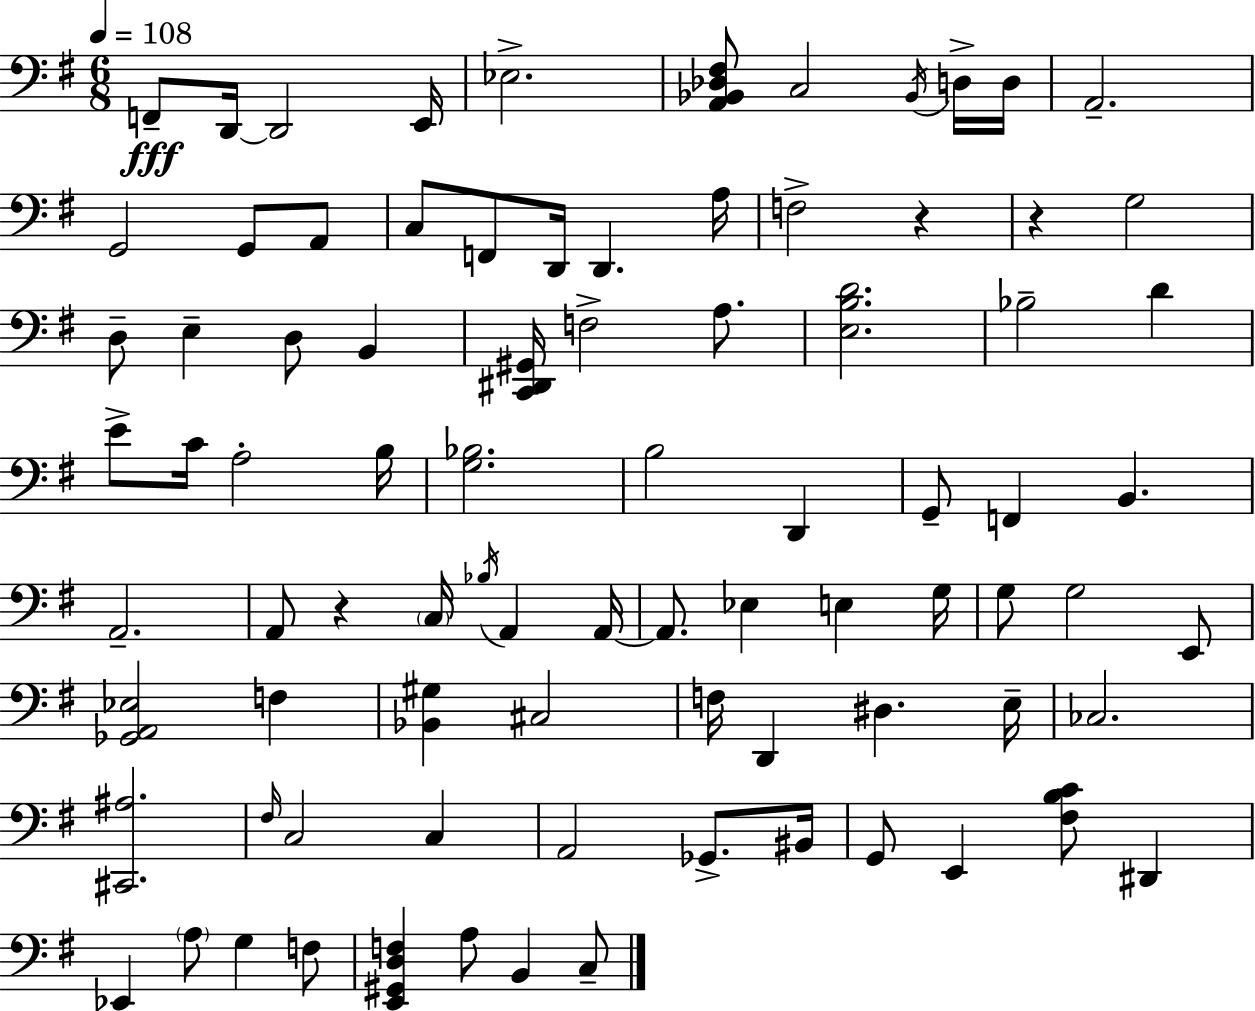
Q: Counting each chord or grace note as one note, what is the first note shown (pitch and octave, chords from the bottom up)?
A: F2